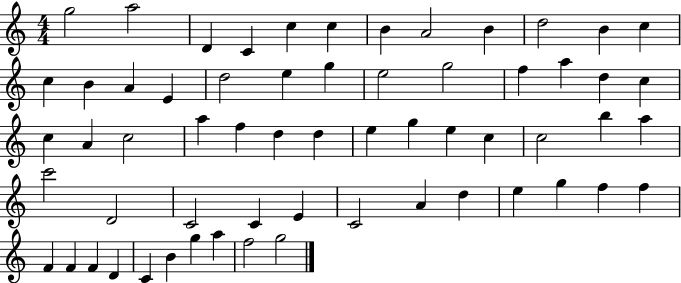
G5/h A5/h D4/q C4/q C5/q C5/q B4/q A4/h B4/q D5/h B4/q C5/q C5/q B4/q A4/q E4/q D5/h E5/q G5/q E5/h G5/h F5/q A5/q D5/q C5/q C5/q A4/q C5/h A5/q F5/q D5/q D5/q E5/q G5/q E5/q C5/q C5/h B5/q A5/q C6/h D4/h C4/h C4/q E4/q C4/h A4/q D5/q E5/q G5/q F5/q F5/q F4/q F4/q F4/q D4/q C4/q B4/q G5/q A5/q F5/h G5/h